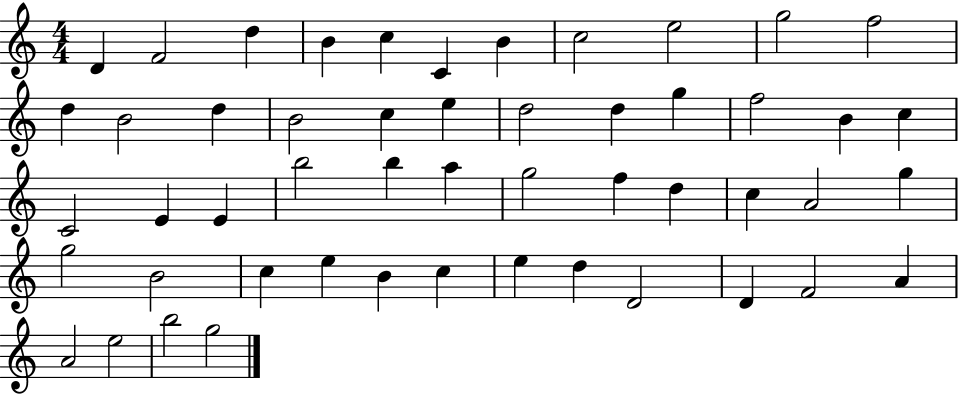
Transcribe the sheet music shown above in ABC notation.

X:1
T:
M:4/4
L:1/8
K:C
D2 F4 d2 | B2 c2 C2 B2 | c4 e4 | g4 f4 |
d2 B4 d2 | B4 c2 e2 | d4 d2 g2 | f4 B2 c2 |
C4 E2 E2 | b4 b2 a2 | g4 f2 d2 | c2 A4 g2 |
g4 B4 | c2 e2 B2 c2 | e2 d2 D4 | D2 F4 A2 |
A4 e4 | b4 g4 |]